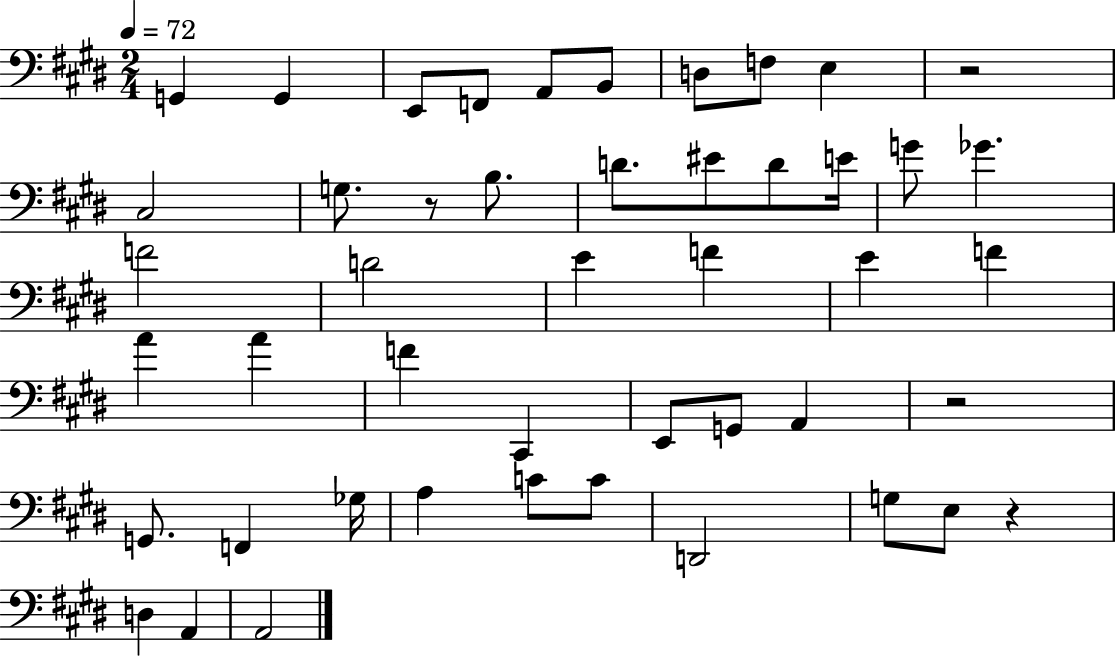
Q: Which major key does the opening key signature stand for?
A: E major